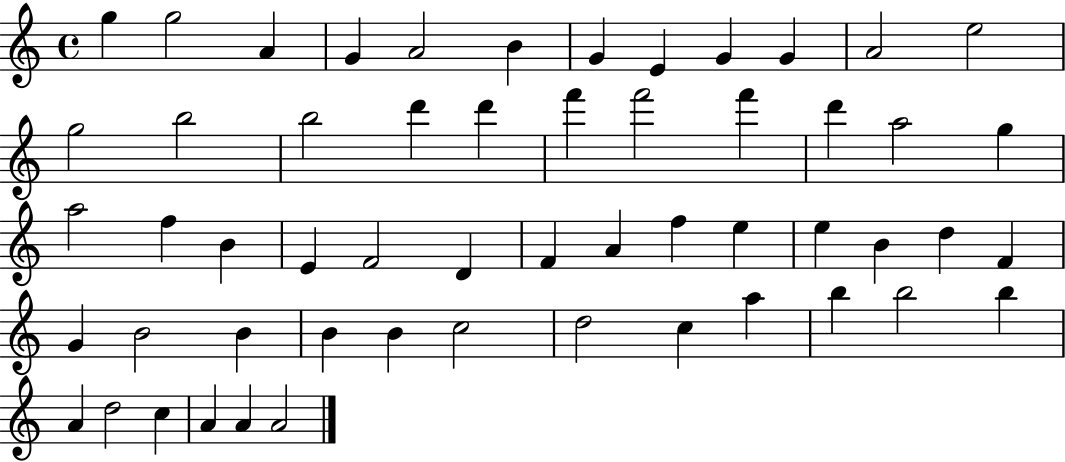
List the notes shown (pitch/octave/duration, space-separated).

G5/q G5/h A4/q G4/q A4/h B4/q G4/q E4/q G4/q G4/q A4/h E5/h G5/h B5/h B5/h D6/q D6/q F6/q F6/h F6/q D6/q A5/h G5/q A5/h F5/q B4/q E4/q F4/h D4/q F4/q A4/q F5/q E5/q E5/q B4/q D5/q F4/q G4/q B4/h B4/q B4/q B4/q C5/h D5/h C5/q A5/q B5/q B5/h B5/q A4/q D5/h C5/q A4/q A4/q A4/h